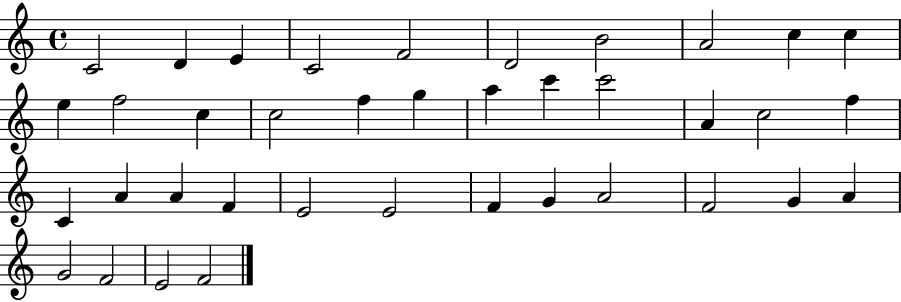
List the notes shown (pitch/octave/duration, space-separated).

C4/h D4/q E4/q C4/h F4/h D4/h B4/h A4/h C5/q C5/q E5/q F5/h C5/q C5/h F5/q G5/q A5/q C6/q C6/h A4/q C5/h F5/q C4/q A4/q A4/q F4/q E4/h E4/h F4/q G4/q A4/h F4/h G4/q A4/q G4/h F4/h E4/h F4/h